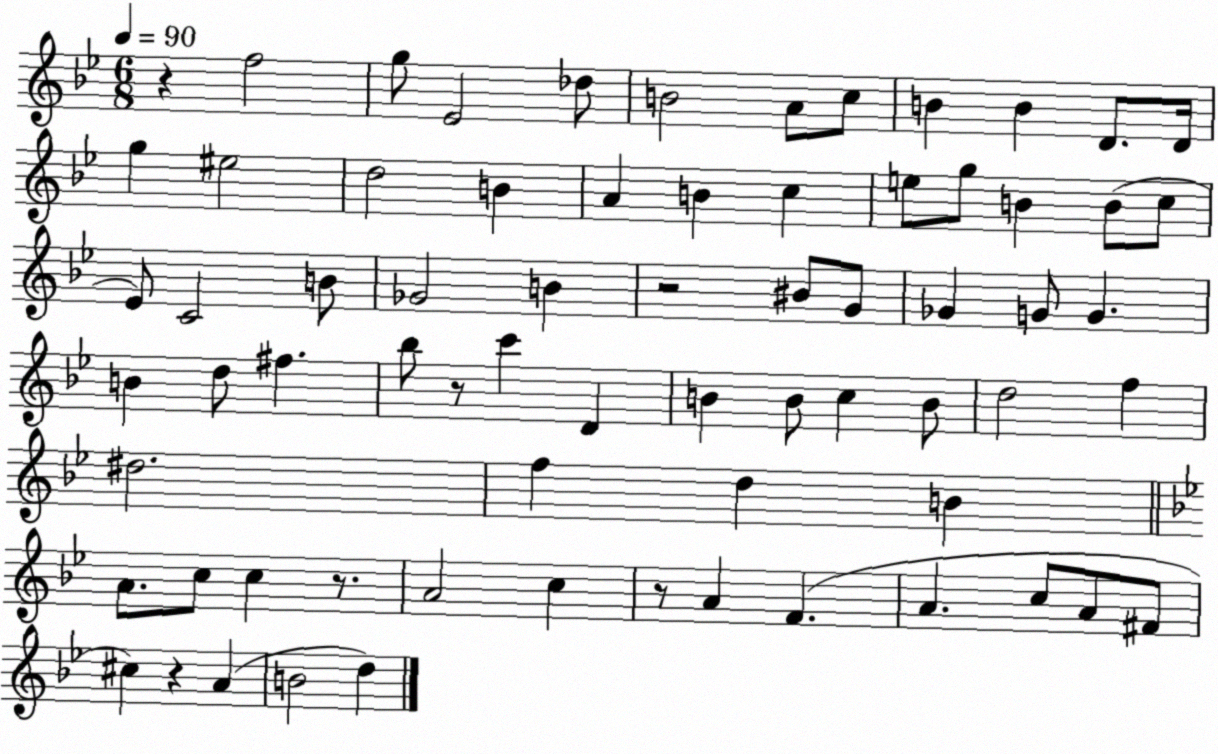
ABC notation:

X:1
T:
M:6/8
L:1/8
Q:1/4=90
K:Bb
z2 f4 | g E4 _d | =B4 A c | =B2 =B2 D3/2 D/2 |
g2 ^e4 | d4 =B2 | A2 =B2 c2 | =e g =B2 (=B c |
E) C4 =B | _G4 =B2 | z4 ^B G | _G2 =G =G3 |
=B2 d ^f3 | b z c'2 D2 | =B2 =B c2 =B | d4 f2 |
^d6 | f2 d2 =B2 ||
K:Bb
A3/2 c c2 z3/2 | A4 c2 | z A2 (F3 | A3 c A ^F |
^c2) z2 (A2 | =B4 d2) |]